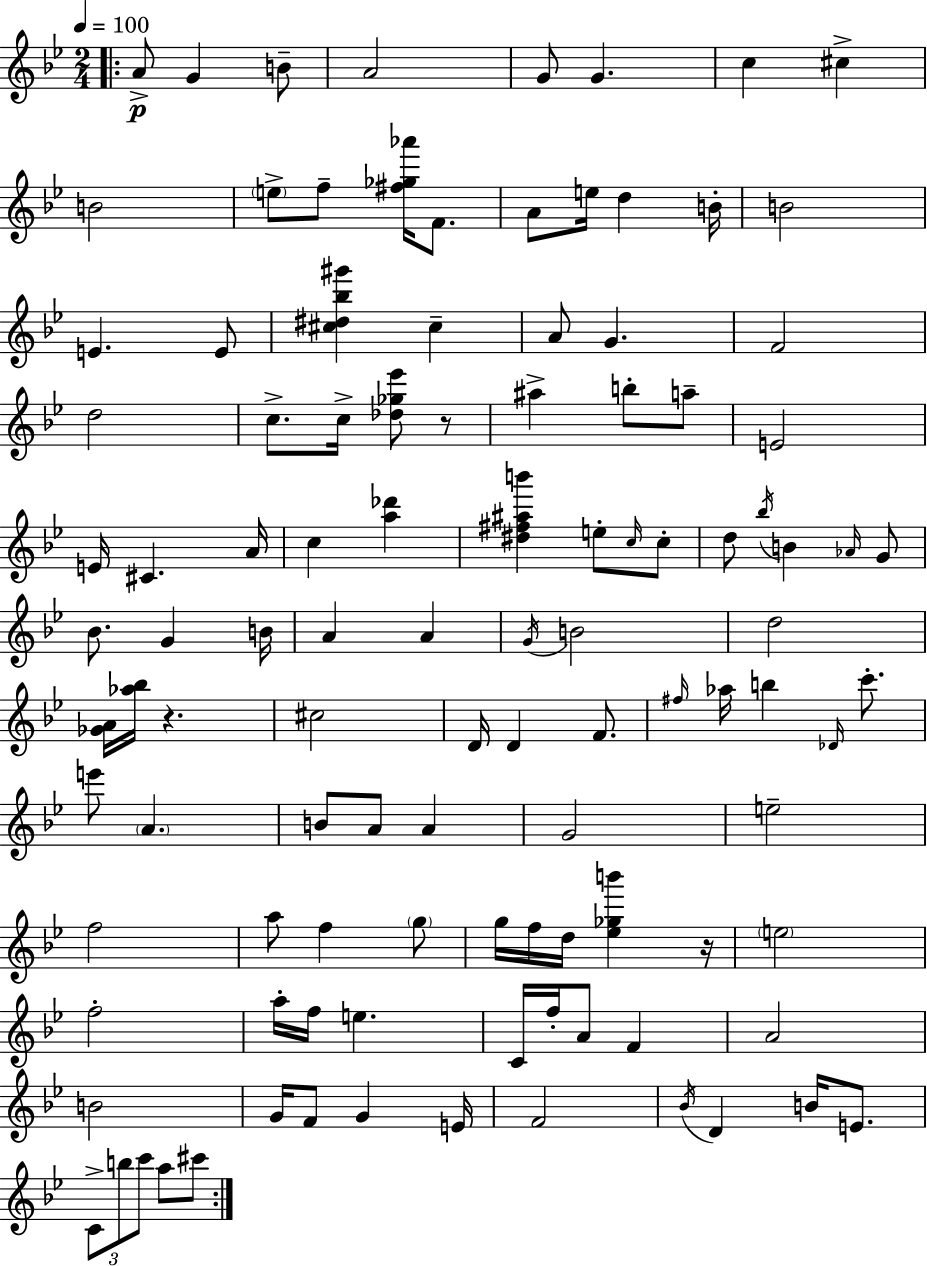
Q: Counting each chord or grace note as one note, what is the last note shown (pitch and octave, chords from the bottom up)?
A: C#6